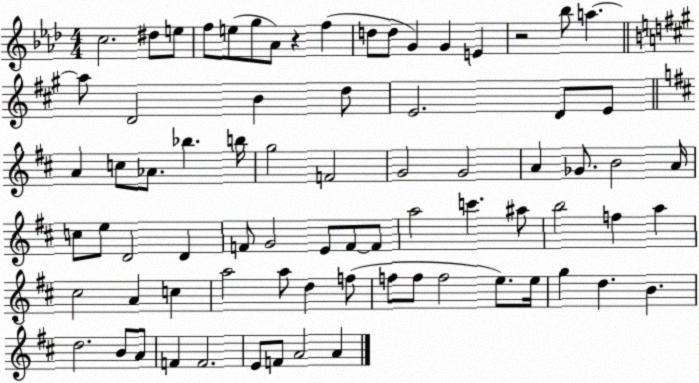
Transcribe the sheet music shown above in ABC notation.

X:1
T:
M:4/4
L:1/8
K:Ab
c6 ^d =e | f (=e g A) z2 (f2 | =d =d G2) G2 =E2 | z4 b =a3- ||
K:A
a D4 B2 d | E6 D E ||
K:D
A2 =c _A3/2 _b3 =b/2 | g4 =F4 | G4 G4 | A2 _G3/2 B4 A/2 |
=c e D4 D2 | =F G4 E =F- =F | a4 =c'3 ^a | b4 =f2 a2 |
c4 A2 =c2 | a4 a d2 (=f | =f =f =f4 e3/2) e/2 | g2 d3 B3 |
d6 B A | =F2 =F6 | E =F A4 A2 |]